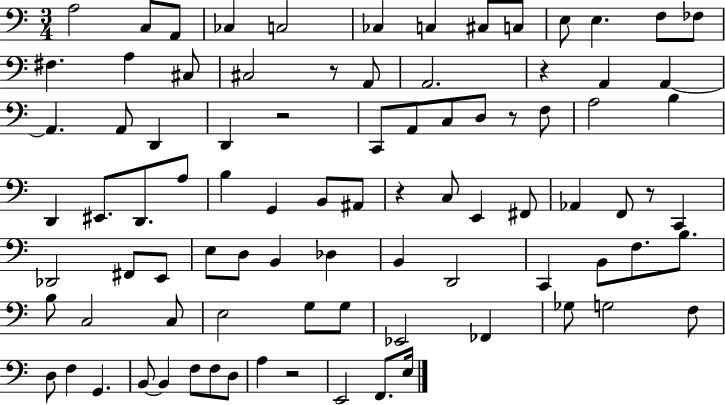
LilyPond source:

{
  \clef bass
  \numericTimeSignature
  \time 3/4
  \key c \major
  a2 c8 a,8 | ces4 c2 | ces4 c4 cis8 c8 | e8 e4. f8 fes8 | \break fis4. a4 cis8 | cis2 r8 a,8 | a,2. | r4 a,4 a,4~ | \break a,4. a,8 d,4 | d,4 r2 | c,8 a,8 c8 d8 r8 f8 | a2 b4 | \break d,4 eis,8. d,8. a8 | b4 g,4 b,8 ais,8 | r4 c8 e,4 fis,8 | aes,4 f,8 r8 c,4 | \break des,2 fis,8 e,8 | e8 d8 b,4 des4 | b,4 d,2 | c,4 b,8 f8. b8. | \break b8 c2 c8 | e2 g8 g8 | ees,2 fes,4 | ges8 g2 f8 | \break d8 f4 g,4. | b,8~ b,4 f8 f8 d8 | a4 r2 | e,2 f,8. e16 | \break \bar "|."
}